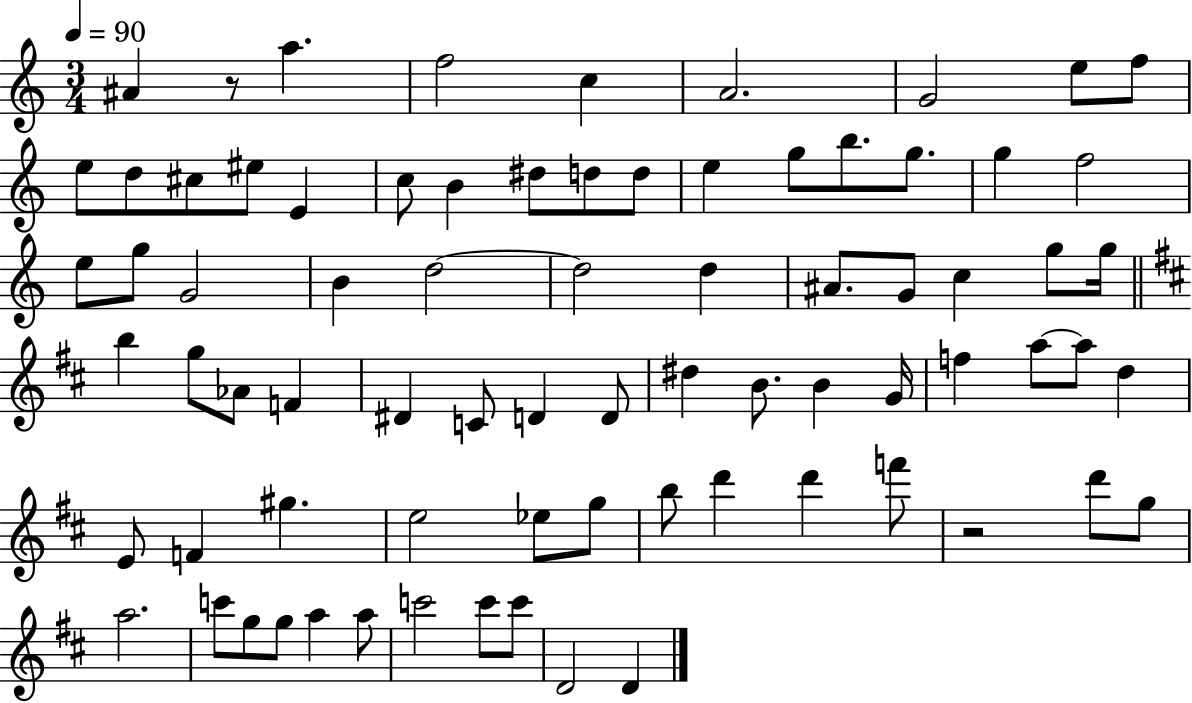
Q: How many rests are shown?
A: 2